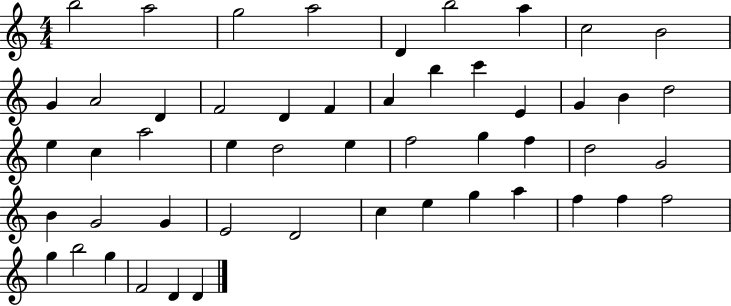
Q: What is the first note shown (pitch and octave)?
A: B5